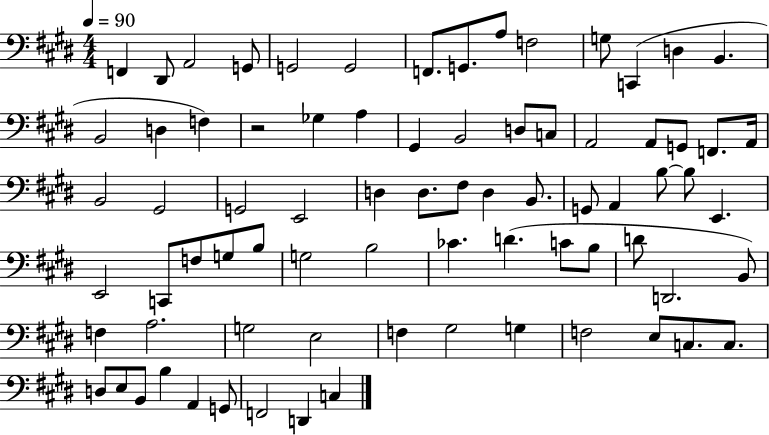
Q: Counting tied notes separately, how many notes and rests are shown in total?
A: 77